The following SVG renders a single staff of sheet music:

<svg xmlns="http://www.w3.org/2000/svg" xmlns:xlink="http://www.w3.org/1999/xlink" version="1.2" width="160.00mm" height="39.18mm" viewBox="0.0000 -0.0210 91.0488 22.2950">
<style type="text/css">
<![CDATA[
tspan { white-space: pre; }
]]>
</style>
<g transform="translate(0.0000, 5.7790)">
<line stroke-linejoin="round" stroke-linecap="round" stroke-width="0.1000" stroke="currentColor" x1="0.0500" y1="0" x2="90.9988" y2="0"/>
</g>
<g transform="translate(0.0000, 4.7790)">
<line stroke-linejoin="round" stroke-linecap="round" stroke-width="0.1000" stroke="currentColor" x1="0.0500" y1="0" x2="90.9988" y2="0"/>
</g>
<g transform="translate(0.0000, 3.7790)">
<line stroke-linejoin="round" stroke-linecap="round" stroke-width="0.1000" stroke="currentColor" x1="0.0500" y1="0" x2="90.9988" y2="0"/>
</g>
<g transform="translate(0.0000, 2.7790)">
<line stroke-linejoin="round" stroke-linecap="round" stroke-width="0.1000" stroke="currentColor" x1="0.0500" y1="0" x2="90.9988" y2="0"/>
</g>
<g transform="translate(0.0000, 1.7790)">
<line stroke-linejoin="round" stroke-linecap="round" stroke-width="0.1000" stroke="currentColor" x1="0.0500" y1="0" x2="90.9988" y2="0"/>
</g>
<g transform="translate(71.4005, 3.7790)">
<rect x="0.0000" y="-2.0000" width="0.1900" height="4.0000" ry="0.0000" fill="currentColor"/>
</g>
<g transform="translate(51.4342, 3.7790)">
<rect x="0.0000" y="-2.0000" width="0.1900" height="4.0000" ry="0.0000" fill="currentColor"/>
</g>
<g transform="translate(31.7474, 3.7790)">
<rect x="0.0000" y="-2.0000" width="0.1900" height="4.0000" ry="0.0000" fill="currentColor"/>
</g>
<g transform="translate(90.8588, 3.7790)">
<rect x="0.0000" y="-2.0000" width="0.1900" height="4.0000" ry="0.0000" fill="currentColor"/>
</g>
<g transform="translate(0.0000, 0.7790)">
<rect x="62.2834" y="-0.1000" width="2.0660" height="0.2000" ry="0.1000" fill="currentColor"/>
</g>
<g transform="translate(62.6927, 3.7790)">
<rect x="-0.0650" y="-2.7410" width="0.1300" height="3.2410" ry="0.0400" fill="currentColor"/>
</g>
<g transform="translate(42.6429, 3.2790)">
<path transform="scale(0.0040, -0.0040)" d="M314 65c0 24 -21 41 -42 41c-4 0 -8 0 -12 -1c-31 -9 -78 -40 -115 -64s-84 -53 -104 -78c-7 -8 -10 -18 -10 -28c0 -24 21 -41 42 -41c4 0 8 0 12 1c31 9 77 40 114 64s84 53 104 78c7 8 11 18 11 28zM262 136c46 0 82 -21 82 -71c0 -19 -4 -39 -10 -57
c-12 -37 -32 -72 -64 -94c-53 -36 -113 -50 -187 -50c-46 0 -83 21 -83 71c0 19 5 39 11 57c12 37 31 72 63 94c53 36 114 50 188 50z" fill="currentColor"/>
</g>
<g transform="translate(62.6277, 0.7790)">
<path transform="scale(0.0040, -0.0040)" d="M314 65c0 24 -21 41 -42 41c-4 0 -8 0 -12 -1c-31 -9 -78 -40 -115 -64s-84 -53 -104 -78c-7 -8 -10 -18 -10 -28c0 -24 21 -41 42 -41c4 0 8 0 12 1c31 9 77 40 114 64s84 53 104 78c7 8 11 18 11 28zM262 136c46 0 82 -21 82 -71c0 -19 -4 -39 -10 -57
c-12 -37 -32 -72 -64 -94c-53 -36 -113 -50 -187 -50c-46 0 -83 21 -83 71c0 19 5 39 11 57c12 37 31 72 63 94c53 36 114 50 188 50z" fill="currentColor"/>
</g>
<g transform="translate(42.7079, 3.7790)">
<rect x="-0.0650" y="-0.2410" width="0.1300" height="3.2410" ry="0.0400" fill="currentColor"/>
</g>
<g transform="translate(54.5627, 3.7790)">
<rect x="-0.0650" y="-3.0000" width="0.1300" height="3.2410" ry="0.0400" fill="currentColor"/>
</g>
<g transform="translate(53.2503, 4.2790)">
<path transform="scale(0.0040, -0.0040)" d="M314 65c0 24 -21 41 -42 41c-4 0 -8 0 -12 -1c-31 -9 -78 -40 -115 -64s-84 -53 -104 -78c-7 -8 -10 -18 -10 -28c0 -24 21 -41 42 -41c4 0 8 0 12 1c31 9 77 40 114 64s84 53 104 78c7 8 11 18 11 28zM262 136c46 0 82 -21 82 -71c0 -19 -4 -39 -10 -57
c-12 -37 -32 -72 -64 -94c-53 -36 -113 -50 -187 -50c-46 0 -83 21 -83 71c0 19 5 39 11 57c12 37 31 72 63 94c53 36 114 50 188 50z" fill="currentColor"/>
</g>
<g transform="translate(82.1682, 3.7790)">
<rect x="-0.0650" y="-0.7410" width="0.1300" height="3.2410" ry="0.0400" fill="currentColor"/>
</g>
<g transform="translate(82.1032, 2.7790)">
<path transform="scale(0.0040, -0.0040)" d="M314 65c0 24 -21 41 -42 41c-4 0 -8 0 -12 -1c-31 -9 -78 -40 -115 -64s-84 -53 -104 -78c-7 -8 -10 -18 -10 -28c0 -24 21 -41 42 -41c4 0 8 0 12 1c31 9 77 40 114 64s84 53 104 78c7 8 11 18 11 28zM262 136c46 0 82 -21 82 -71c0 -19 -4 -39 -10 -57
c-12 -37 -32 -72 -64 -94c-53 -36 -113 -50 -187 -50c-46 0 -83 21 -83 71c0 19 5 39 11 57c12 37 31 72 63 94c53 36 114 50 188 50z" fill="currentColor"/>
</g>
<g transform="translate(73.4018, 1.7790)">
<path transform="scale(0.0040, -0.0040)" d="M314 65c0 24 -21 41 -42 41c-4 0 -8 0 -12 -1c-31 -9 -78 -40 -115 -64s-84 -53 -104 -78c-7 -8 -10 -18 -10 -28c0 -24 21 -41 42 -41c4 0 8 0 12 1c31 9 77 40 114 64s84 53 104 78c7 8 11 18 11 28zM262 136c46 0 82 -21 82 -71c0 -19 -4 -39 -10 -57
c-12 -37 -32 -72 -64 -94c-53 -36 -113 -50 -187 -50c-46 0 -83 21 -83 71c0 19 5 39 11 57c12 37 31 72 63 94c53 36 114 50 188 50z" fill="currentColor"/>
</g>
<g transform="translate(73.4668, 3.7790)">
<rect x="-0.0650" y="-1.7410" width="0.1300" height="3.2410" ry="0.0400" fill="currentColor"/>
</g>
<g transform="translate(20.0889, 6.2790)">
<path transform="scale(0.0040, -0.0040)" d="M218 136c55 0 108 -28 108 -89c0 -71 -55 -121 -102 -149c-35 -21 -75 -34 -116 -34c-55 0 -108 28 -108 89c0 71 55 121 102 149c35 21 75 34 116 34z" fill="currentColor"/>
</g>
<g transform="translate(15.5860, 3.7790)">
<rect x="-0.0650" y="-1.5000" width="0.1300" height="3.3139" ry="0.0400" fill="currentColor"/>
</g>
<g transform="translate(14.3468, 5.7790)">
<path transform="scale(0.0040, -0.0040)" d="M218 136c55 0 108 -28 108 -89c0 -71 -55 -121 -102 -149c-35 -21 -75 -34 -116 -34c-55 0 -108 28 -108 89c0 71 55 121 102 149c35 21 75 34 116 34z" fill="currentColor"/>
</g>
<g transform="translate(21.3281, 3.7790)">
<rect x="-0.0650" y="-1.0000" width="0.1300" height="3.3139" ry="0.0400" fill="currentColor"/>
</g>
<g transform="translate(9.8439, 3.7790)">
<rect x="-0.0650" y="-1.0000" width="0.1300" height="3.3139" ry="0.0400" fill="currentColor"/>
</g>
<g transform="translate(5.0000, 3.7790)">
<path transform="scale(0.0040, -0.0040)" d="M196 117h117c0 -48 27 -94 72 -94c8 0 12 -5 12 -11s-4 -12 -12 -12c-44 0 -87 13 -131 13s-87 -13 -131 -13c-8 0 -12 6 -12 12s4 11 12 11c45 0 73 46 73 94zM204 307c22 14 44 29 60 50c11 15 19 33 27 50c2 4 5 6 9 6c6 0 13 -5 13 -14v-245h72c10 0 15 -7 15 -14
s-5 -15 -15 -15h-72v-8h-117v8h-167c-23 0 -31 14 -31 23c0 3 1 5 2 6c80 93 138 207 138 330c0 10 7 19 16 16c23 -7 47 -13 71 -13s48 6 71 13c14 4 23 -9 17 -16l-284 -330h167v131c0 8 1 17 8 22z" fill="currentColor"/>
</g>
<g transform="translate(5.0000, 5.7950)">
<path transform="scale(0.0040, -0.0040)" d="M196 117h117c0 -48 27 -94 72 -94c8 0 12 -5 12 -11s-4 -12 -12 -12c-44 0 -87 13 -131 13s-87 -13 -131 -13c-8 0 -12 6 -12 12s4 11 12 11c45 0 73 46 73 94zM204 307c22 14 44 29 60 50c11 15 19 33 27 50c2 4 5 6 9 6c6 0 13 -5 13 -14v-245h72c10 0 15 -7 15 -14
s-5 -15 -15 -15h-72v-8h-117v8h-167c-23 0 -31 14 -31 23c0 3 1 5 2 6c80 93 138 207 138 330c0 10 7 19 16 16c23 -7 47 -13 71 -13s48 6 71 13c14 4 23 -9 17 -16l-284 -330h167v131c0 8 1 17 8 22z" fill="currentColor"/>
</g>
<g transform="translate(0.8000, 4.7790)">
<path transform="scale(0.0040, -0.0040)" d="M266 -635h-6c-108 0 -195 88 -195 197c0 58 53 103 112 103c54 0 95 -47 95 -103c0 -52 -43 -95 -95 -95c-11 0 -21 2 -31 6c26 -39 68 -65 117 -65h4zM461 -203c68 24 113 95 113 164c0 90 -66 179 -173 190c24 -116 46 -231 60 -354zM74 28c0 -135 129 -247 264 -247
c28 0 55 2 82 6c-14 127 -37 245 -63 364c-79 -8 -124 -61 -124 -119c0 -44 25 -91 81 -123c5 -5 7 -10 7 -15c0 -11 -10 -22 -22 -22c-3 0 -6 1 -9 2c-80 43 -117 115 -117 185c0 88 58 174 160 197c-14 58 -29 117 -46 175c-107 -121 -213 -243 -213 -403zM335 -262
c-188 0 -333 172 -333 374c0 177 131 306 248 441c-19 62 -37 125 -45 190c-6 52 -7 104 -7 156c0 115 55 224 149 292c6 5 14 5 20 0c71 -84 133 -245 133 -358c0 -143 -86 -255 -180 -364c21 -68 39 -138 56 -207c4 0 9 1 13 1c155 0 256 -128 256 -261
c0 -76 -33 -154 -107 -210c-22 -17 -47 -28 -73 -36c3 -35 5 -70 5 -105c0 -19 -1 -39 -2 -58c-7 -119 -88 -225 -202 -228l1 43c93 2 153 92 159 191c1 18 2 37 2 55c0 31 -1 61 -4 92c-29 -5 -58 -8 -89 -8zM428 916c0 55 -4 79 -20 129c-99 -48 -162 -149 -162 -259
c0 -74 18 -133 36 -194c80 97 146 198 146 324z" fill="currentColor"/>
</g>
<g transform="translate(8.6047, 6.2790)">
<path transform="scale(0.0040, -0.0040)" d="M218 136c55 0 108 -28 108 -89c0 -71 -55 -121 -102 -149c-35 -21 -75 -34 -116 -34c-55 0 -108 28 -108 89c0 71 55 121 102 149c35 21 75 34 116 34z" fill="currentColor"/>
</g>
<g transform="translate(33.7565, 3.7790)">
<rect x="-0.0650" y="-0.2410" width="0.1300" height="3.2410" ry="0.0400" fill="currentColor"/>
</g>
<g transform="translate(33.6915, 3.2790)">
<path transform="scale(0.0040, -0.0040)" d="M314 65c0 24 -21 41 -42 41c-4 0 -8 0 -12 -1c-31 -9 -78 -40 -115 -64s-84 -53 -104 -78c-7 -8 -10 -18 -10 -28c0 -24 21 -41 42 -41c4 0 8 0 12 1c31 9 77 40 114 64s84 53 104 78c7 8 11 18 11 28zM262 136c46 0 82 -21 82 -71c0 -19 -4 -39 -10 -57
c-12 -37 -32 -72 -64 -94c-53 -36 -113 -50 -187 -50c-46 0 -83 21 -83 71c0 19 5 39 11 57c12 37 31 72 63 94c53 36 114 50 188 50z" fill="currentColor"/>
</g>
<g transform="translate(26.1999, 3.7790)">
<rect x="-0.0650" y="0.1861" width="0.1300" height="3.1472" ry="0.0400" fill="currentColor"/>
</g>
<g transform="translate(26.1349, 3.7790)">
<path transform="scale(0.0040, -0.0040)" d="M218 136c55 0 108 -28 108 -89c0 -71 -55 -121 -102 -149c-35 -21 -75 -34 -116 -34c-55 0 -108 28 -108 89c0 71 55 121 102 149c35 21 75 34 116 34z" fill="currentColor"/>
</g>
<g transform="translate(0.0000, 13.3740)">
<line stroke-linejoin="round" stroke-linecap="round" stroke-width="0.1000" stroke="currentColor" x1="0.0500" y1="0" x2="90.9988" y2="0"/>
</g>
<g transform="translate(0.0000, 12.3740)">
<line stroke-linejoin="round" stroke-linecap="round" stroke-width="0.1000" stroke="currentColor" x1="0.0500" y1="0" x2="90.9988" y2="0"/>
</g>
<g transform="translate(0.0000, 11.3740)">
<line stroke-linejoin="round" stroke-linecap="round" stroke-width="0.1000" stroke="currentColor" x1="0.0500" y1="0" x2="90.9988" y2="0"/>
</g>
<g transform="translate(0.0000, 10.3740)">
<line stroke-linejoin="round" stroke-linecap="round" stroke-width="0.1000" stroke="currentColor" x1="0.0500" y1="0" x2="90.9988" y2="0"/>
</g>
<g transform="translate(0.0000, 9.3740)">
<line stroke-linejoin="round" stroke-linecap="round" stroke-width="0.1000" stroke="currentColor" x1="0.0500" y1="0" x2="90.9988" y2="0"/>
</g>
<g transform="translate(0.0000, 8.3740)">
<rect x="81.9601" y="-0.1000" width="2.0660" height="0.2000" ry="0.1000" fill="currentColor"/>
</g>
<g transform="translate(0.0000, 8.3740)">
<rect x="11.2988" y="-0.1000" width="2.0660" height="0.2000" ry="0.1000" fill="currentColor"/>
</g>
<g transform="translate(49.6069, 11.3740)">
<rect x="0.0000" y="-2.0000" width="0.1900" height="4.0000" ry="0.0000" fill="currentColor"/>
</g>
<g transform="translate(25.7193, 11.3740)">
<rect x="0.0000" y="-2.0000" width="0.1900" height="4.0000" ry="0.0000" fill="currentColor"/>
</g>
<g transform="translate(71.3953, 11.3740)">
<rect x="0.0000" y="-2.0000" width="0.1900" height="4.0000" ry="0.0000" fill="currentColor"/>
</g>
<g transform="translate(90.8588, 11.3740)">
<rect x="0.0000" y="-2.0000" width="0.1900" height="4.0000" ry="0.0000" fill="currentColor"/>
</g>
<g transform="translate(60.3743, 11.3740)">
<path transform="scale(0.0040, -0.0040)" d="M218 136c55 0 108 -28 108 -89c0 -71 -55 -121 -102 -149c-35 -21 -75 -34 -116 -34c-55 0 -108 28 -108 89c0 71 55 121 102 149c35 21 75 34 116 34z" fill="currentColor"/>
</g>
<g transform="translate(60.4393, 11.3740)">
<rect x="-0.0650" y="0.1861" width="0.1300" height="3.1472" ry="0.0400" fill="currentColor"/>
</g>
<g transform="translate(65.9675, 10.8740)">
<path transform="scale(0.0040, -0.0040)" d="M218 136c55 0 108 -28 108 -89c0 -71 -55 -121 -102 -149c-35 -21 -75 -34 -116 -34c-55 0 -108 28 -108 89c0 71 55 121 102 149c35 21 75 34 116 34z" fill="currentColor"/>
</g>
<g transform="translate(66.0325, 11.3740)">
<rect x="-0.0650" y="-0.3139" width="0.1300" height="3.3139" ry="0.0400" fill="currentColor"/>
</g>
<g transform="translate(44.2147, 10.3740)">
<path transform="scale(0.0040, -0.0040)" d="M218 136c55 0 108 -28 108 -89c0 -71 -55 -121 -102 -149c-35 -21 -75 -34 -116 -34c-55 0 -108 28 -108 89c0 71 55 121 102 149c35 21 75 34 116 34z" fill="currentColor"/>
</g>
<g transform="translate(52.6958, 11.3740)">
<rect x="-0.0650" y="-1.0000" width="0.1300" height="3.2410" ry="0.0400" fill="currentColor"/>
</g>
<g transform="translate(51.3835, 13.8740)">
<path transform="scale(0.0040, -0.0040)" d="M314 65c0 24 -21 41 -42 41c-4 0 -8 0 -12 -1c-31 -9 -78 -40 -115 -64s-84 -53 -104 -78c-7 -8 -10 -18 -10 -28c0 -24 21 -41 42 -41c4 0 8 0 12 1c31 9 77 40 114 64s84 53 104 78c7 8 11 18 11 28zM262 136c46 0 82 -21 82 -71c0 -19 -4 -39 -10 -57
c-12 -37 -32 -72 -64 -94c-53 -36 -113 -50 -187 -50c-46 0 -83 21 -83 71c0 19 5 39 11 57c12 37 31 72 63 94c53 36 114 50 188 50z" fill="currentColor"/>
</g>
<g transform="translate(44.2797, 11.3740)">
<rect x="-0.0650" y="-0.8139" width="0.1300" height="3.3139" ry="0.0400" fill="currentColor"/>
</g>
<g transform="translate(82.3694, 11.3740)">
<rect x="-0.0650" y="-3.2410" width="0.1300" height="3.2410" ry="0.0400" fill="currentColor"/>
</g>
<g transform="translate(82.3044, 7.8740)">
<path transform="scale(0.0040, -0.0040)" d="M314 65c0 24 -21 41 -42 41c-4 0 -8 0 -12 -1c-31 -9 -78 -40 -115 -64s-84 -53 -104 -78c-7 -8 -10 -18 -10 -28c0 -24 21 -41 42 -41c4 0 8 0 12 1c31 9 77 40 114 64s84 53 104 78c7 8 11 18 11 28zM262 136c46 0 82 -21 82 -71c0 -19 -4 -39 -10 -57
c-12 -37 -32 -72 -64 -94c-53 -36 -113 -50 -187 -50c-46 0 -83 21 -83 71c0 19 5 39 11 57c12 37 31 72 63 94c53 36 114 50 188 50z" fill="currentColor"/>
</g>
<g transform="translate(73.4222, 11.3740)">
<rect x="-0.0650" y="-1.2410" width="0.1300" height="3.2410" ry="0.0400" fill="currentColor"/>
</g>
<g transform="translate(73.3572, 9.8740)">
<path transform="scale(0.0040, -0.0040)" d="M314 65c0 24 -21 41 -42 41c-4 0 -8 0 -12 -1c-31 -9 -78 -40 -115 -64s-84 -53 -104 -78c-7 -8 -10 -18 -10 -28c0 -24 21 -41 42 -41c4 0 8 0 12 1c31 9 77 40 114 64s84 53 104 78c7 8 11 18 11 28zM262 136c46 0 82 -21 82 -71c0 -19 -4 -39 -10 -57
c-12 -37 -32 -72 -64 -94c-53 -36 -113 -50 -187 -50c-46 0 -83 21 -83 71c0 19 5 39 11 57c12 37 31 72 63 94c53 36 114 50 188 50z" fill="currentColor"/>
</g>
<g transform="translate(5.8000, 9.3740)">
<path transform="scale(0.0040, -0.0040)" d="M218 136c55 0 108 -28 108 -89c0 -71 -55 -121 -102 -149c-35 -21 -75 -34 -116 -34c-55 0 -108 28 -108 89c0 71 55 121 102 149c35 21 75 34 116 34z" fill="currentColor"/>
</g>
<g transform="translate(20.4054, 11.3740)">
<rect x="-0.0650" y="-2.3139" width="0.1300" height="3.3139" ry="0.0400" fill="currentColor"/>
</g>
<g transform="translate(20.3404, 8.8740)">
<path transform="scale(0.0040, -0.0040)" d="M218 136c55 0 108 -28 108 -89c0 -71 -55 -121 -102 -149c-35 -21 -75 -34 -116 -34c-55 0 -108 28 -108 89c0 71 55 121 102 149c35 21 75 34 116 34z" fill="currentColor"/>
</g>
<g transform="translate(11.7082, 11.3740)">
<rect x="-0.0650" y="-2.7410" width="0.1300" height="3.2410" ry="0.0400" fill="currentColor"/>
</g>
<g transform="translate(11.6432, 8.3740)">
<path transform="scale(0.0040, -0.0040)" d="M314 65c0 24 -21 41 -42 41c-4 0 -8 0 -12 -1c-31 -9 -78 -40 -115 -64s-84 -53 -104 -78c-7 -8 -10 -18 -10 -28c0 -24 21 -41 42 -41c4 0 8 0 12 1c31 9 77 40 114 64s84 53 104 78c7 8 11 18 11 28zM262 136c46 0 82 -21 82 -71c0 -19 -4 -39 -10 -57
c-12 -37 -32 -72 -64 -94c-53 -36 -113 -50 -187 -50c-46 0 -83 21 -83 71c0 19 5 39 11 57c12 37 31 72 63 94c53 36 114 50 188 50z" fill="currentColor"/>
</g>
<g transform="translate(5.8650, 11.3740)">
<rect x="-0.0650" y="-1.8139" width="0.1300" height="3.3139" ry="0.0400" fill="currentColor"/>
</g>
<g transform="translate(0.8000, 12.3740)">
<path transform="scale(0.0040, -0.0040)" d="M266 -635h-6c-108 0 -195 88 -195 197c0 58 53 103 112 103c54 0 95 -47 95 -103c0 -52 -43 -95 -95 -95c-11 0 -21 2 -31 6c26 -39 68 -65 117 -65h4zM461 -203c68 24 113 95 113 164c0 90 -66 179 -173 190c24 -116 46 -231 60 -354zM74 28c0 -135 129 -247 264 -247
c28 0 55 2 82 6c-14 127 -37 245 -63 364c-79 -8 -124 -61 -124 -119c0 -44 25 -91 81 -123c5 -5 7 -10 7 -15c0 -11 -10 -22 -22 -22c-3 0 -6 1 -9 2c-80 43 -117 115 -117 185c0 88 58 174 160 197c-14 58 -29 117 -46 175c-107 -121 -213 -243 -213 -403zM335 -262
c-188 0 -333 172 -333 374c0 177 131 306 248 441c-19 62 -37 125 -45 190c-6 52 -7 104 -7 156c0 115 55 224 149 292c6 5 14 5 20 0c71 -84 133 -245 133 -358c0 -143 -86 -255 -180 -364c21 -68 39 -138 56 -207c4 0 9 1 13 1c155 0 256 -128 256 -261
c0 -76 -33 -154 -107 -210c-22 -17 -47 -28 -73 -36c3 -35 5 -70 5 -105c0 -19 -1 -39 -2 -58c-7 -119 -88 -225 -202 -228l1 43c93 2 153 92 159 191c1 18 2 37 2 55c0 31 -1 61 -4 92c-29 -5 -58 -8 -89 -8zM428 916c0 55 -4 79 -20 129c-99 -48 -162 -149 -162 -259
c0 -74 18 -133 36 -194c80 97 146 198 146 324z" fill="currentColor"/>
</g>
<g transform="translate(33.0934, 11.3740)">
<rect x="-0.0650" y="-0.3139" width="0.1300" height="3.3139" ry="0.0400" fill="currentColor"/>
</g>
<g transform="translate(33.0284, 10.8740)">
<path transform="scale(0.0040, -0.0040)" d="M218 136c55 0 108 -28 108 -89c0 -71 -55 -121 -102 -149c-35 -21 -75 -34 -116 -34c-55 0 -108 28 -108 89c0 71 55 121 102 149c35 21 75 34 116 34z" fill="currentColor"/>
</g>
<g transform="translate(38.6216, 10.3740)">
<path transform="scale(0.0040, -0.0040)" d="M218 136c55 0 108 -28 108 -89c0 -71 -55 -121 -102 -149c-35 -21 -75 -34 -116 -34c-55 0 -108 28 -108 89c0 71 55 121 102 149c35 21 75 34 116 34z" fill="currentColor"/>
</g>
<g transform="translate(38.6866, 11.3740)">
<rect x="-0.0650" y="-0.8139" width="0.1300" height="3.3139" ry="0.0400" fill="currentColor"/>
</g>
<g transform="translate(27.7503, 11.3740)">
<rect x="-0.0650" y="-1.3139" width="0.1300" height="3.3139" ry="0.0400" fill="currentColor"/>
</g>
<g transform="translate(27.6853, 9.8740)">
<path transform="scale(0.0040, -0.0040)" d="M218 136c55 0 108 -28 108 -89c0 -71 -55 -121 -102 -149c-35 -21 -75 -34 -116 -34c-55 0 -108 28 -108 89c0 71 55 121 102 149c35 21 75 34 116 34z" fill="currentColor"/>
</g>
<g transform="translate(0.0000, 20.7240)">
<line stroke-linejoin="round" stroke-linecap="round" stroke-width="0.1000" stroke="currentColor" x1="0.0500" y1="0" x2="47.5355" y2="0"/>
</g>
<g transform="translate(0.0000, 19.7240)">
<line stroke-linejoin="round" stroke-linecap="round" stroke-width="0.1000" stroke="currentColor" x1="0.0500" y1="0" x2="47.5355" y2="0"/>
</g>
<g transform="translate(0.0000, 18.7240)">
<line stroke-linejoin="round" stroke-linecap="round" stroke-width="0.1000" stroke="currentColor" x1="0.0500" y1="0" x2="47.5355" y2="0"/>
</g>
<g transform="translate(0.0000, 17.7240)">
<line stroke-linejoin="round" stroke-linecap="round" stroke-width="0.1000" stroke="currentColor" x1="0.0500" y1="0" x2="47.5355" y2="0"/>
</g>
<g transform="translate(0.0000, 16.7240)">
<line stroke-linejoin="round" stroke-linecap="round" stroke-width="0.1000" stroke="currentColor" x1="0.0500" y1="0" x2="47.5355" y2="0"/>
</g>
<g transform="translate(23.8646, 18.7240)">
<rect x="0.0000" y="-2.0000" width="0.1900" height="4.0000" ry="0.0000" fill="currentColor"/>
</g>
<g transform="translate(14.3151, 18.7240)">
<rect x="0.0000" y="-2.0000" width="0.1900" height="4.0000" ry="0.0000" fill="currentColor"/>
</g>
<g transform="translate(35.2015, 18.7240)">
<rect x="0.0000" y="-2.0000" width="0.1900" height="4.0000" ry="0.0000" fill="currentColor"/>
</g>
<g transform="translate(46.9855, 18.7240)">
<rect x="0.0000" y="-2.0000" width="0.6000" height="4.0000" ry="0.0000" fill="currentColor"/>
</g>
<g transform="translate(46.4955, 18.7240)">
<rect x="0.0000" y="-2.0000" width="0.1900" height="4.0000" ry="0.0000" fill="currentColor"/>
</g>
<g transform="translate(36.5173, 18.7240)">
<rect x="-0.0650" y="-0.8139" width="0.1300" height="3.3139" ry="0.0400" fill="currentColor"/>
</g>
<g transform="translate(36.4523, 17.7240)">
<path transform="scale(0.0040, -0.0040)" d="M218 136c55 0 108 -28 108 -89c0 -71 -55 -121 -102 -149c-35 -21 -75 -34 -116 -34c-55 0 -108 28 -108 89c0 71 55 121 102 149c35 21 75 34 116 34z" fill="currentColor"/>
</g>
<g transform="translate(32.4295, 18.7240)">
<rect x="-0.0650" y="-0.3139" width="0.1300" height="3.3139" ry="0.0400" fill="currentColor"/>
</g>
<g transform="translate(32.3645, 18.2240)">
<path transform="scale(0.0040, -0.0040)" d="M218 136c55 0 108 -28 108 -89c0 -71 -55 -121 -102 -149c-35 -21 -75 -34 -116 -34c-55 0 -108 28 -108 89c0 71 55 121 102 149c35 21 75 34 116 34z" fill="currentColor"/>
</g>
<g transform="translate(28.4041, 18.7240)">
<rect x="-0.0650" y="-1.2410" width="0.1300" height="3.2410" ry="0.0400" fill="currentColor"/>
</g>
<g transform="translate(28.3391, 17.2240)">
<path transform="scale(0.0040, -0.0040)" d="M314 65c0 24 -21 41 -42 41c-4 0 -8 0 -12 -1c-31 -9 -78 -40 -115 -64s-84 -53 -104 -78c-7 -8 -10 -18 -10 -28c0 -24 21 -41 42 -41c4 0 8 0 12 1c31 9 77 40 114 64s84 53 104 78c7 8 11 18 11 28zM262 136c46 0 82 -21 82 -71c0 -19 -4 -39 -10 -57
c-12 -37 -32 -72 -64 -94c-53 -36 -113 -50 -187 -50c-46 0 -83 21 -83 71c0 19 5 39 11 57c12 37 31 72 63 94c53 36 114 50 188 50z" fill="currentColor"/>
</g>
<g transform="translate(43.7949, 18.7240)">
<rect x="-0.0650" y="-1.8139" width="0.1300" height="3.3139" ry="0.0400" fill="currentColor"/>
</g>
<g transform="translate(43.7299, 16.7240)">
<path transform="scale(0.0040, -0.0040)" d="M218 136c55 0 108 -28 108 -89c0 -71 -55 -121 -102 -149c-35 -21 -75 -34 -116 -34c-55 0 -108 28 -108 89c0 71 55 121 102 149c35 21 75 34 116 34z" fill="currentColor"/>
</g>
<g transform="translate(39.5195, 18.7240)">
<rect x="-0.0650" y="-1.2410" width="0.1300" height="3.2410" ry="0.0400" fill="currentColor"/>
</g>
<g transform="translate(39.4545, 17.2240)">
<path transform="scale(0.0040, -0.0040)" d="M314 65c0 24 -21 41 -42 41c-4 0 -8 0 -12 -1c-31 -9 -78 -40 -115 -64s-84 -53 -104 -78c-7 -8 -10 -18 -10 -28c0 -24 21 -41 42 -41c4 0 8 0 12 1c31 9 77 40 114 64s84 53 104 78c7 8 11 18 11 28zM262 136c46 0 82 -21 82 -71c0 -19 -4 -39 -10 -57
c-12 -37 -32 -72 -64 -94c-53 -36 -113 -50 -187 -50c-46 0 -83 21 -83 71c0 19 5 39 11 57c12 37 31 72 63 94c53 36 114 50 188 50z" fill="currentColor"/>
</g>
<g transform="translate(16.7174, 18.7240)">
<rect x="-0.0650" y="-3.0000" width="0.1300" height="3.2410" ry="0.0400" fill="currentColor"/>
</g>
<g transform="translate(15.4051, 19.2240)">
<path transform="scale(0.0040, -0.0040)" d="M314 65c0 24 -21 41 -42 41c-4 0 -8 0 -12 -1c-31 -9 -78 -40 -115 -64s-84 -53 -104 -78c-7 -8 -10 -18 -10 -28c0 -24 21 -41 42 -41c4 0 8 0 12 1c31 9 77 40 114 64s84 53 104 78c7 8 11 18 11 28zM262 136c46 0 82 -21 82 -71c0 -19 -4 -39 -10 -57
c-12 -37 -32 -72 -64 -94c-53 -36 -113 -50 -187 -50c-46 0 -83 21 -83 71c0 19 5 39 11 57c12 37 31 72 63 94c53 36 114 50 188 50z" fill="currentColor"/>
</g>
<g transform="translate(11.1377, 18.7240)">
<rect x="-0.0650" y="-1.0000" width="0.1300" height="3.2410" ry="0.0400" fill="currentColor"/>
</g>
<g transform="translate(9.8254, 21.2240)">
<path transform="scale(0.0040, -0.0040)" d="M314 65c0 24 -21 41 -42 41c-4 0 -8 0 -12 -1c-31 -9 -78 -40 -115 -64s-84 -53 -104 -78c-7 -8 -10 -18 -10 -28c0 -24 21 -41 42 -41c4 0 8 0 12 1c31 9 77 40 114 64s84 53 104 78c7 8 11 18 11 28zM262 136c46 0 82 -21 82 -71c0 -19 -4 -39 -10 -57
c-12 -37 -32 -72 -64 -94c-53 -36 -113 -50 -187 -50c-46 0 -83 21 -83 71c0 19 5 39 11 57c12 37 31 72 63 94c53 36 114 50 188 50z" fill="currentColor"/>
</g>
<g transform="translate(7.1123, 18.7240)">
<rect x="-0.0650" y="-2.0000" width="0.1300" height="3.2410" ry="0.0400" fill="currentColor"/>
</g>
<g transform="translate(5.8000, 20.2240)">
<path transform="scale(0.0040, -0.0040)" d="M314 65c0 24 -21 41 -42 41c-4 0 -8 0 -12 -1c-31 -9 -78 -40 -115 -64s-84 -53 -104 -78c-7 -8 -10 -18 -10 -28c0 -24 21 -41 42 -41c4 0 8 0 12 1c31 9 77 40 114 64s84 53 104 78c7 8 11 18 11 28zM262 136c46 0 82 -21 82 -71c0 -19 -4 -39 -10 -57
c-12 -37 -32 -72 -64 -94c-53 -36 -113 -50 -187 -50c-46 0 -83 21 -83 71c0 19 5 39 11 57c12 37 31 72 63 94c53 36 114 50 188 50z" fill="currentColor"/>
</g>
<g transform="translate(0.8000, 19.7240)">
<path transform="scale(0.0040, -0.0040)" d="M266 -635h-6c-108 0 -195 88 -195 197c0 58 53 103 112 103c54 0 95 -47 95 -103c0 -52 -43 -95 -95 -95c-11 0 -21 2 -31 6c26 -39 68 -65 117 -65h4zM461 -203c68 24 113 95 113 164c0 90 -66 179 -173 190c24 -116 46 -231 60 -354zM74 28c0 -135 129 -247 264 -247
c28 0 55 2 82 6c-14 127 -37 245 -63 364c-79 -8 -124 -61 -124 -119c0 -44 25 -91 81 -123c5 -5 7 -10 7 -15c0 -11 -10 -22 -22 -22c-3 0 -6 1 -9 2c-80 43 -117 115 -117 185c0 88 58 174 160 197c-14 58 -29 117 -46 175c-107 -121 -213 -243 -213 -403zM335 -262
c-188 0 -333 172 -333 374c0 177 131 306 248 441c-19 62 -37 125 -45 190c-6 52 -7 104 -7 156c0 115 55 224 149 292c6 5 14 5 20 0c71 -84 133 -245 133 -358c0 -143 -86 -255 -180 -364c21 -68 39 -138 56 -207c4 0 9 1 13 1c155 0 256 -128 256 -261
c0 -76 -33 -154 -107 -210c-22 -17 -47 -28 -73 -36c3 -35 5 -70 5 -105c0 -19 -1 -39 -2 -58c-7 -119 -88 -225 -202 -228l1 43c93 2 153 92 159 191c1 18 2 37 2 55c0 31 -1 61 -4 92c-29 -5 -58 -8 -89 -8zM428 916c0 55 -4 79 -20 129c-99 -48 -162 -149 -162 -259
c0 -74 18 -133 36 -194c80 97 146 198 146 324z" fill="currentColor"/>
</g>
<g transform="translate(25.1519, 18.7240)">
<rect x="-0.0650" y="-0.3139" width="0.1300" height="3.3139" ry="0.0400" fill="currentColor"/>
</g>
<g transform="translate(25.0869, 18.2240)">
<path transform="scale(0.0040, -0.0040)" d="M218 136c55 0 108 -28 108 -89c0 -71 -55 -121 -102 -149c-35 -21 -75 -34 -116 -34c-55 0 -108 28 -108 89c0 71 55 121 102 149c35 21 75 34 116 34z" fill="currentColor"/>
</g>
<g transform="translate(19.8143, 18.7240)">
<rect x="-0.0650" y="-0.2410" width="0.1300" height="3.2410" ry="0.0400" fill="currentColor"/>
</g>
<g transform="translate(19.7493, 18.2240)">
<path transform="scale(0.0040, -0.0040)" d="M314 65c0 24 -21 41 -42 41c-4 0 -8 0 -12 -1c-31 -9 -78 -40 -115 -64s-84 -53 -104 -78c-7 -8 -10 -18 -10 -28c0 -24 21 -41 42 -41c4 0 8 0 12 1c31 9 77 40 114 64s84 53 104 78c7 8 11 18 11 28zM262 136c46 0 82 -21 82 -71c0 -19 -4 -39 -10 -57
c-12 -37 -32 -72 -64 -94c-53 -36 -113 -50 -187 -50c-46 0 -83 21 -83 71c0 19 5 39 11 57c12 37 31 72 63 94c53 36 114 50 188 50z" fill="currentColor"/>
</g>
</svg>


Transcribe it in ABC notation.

X:1
T:
M:4/4
L:1/8
K:C
D2 E2 D2 B2 | c4 c4 | A4 a4 | f4 d4 |
f2 a4 g2 | e2 c2 d2 d2 | D4 B2 c2 | e4 b4 |
F4 D4 | A4 c4 | c2 e4 c2 | d2 e4 f2 |]